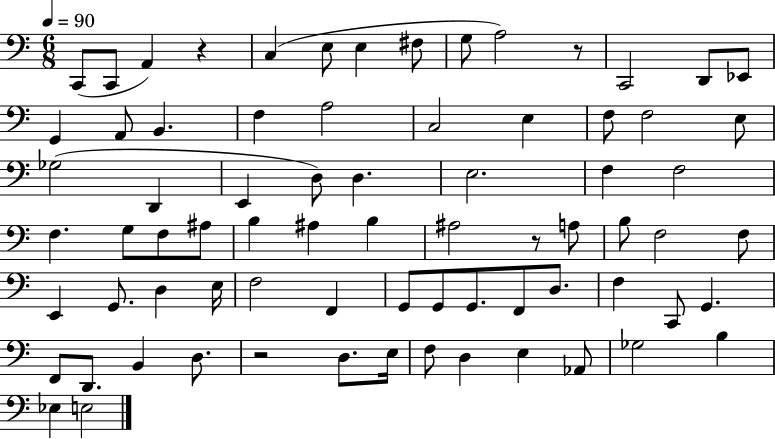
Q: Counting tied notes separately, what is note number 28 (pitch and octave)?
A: E3